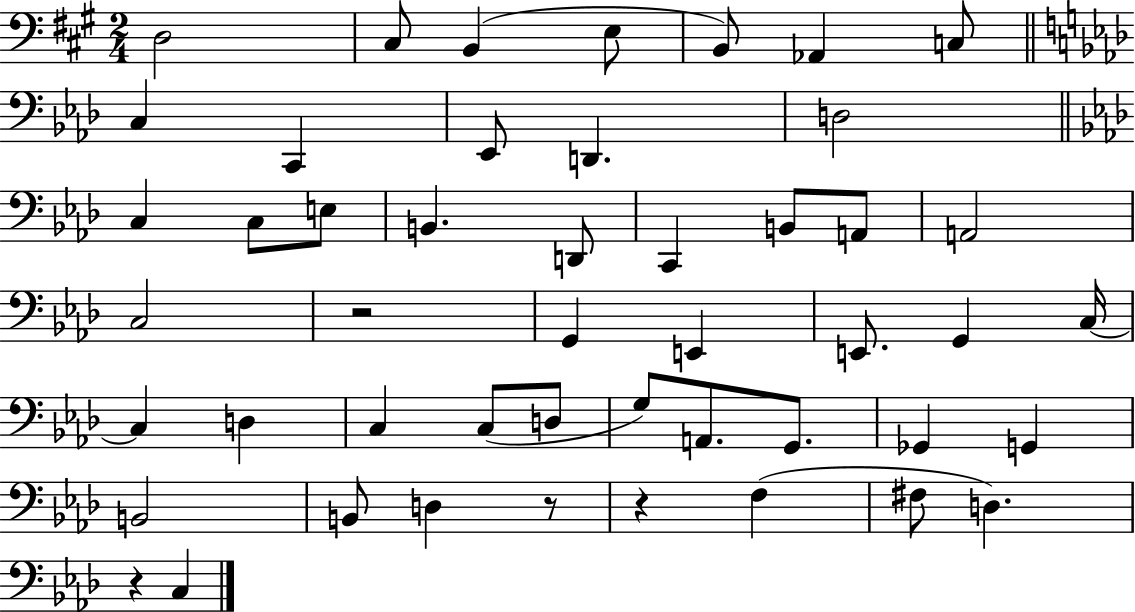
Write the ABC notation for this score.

X:1
T:
M:2/4
L:1/8
K:A clef=bass
D,4 | C, (B,,2 E, | B,,) _A,,2 =C, ||
K:Ab clef=bass
C,2 C,,2 | E,, =D,,3 | =D,4 ||
K:Ab clef=bass
C,2 C, =E, | =B,,3 =D,, | C,,2 =B,, =A,, | =A,,4 |
C,4 | z4 | G,,2 =E,,2 | =E,,3/2 G,,2 C,/2- |
C,2 =D,2 | C,2 (C, =D, | G,) =A,,3/2 G,,3/2 | _G,,2 =G,,2 |
=B,,4 | =B,, =D,2 z | z2 (F,2 | ^F, =D,3) |
z2 C,2 |]